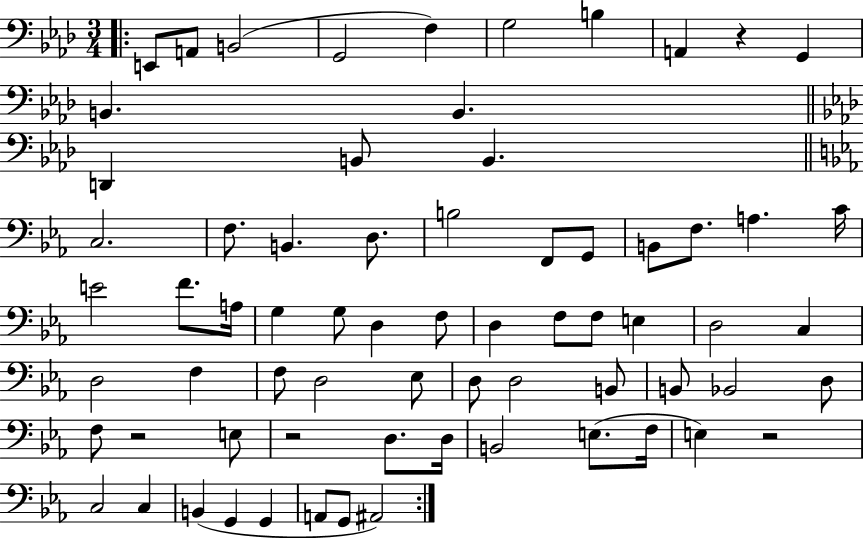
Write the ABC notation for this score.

X:1
T:
M:3/4
L:1/8
K:Ab clef=bass
|: =E,, =A,, (=B,,4 | G,,4 F,2) | G,4 =B,2 | =A,,2 z2 G,,2 |
=B,,3 =B,,3 ||
K:Fm clef=bass
=D,,2 =B,, =B,,3 ||
K:Eb clef=bass
C,6 | F,3/2 =B,,3 D,3/2 | =B,4 F,, G,, | =B,, F,3/2 =A,3 C/2 |
=E4 F3/2 =A,/2 | G,2 G, D,2 F, | D,2 F, F, =E,2 | D,4 C,2 |
D,4 F,2 | F, D,4 E, | D, D,4 =B,, | =B,, _B,,4 D, |
F, z4 =E, | z4 D,3/2 D,/2 | =B,,4 (=E,3/2 F,/2 | =E,2) z4 |
C,4 C,2 | (=B,,2 G,,2 G,,2 | =A,, G,, ^A,,4) :|